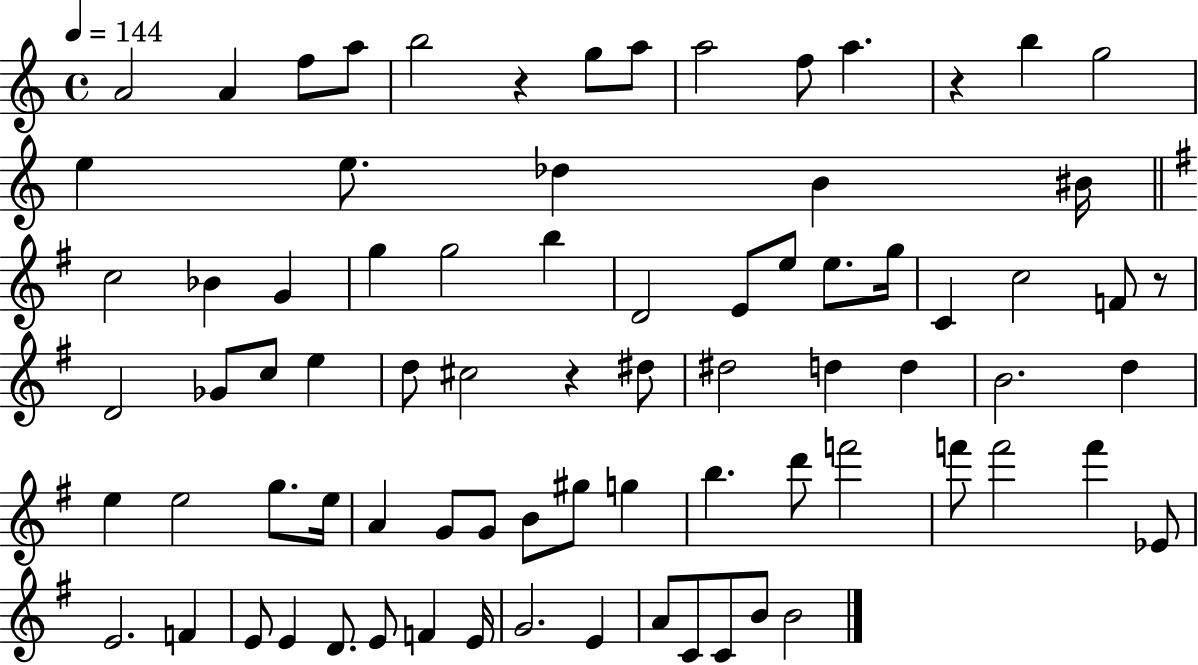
{
  \clef treble
  \time 4/4
  \defaultTimeSignature
  \key c \major
  \tempo 4 = 144
  a'2 a'4 f''8 a''8 | b''2 r4 g''8 a''8 | a''2 f''8 a''4. | r4 b''4 g''2 | \break e''4 e''8. des''4 b'4 bis'16 | \bar "||" \break \key e \minor c''2 bes'4 g'4 | g''4 g''2 b''4 | d'2 e'8 e''8 e''8. g''16 | c'4 c''2 f'8 r8 | \break d'2 ges'8 c''8 e''4 | d''8 cis''2 r4 dis''8 | dis''2 d''4 d''4 | b'2. d''4 | \break e''4 e''2 g''8. e''16 | a'4 g'8 g'8 b'8 gis''8 g''4 | b''4. d'''8 f'''2 | f'''8 f'''2 f'''4 ees'8 | \break e'2. f'4 | e'8 e'4 d'8. e'8 f'4 e'16 | g'2. e'4 | a'8 c'8 c'8 b'8 b'2 | \break \bar "|."
}